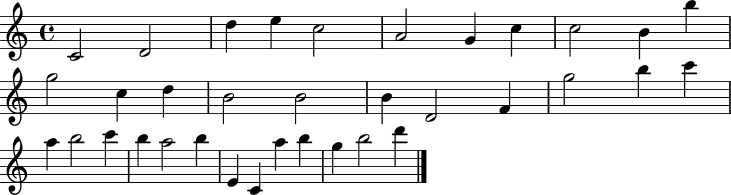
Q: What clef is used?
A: treble